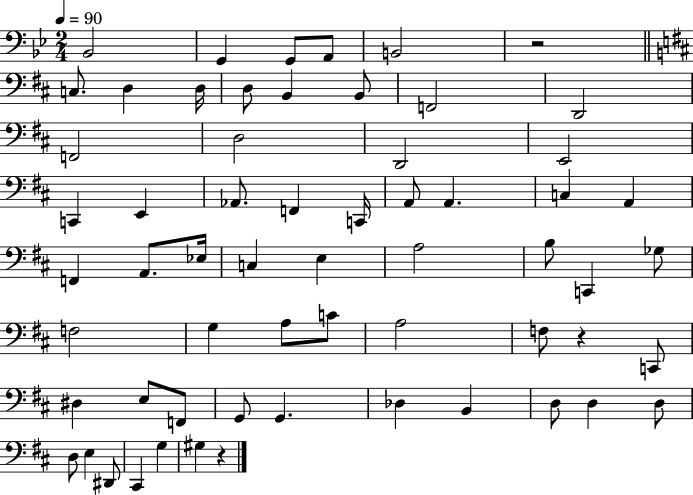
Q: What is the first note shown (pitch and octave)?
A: Bb2